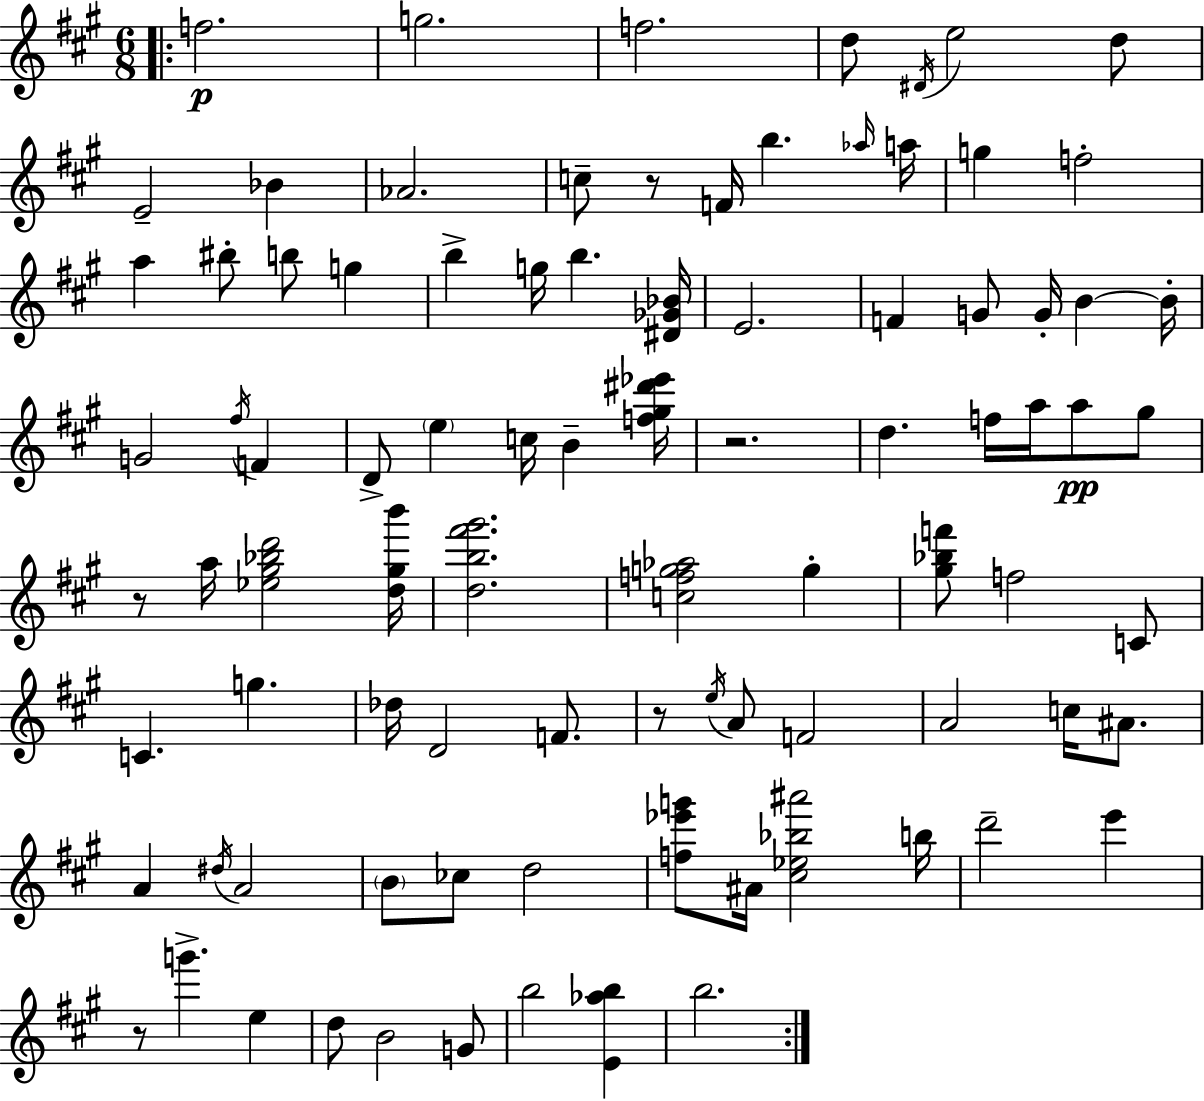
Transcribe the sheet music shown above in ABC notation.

X:1
T:
M:6/8
L:1/8
K:A
|: !p!=f6 | =g6 | =f6 | d {/^D/2} e4 =d |
!tenuto!E4 _B2 | _A6 | !tenuto!=c z =F/2 b3 {_a/2} =a/2 | =g2 .=f4 |
a2 .^b =b =g2 | !accent!b2 =g/2 b3 [^D_G_B]/2 | E6 | =F2 =G .=G/2 B2- .B/2 |
=G4 {/f/2} =F2 | !accent!D e2 =c/2 !tenuto!B2 [=fg^d'_e']/2 | z6 | d3 =f/2 a/2 !pp!a g |
z a/2 [_eg_bd']4 [dg=b']/2 | [dbf'g']6 | [=c=f=g_a]4 .=g2 | [g_b=f'] =f4 =C |
=C3 =g3 | _d/2 =D4 =F3/2 | z {/e/2} A =F4 | A4 =c/2 ^A3/2 |
A2 {/^d/2} A4 | B _c d4 | [=f_e'=g'] ^A/2 [c_e_b^a']4 =b/2 | !tenuto!d'4 e'2 |
z !accent!=g'3 e2 | d B4 =G | b4 [E_ab]2 | b6 :|